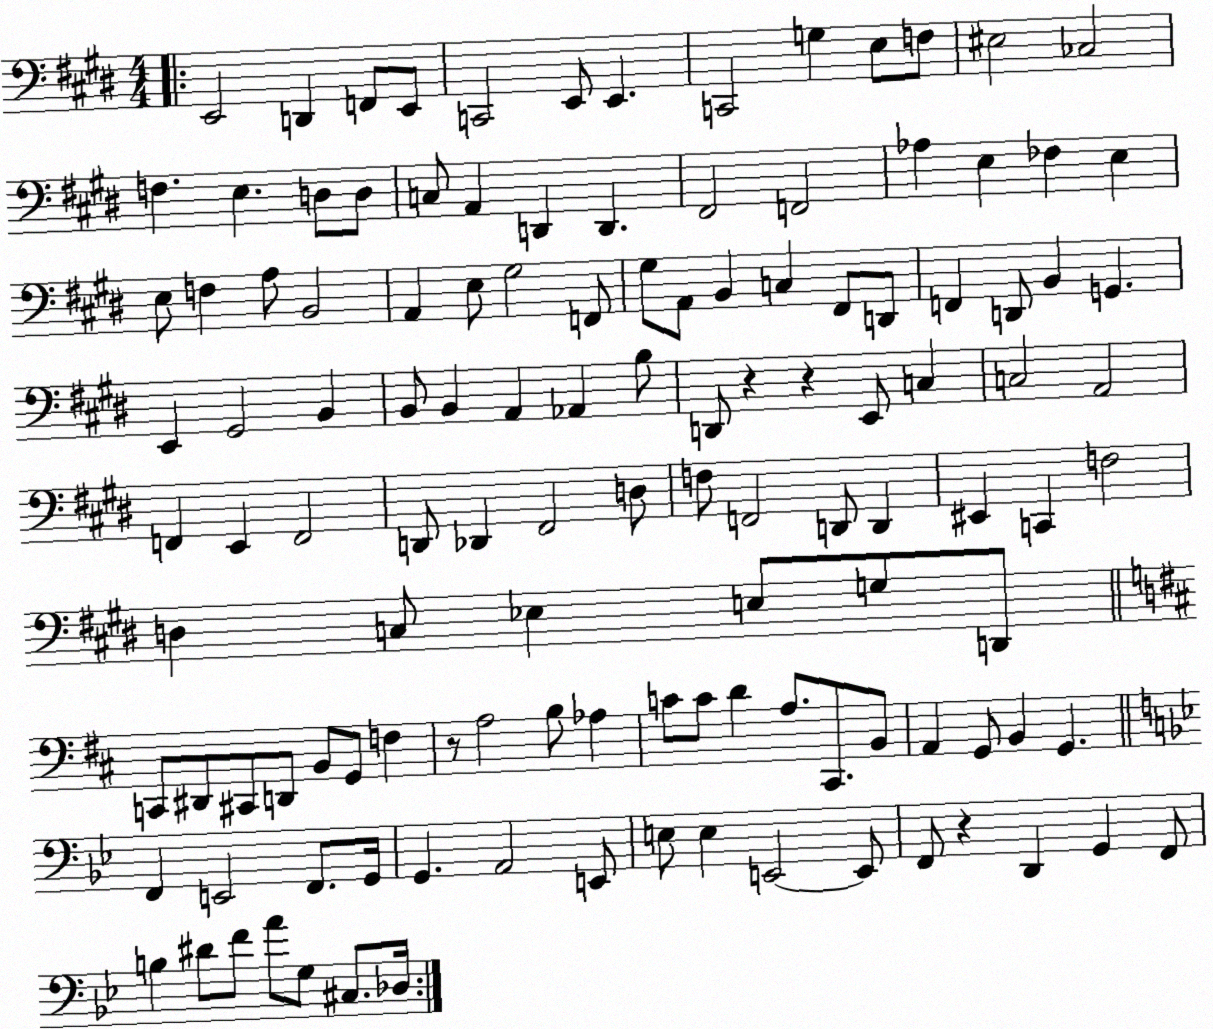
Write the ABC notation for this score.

X:1
T:
M:4/4
L:1/8
K:E clef=bass
|: E,,4 =D,,2 =F,, E,, | =C,,4 E,, E,,3 | =C,,4 =G,2 E, =F, | ^E,4 _C,4 |
=F,3 E,3 =D, =D, | =C, A,,2 =D,,2 =D,,3 | F,,4 =F,,4 | _A,2 E,2 _F,2 E,2 |
E, =F,2 A, B,,4 | A,,2 E, G,4 =F,, | G, A,, B,,2 =C,2 F,, =D,, | =F,,2 =D,, B,,2 =G,,3 |
E,,2 G,,4 B,,2 | B,, B,,2 A,,2 _A,,2 B, | =D,, z2 z2 E,, =C,2 | =C,4 A,,4 |
=F,,2 E,,2 =F,,4 | =D,, _D,,2 F,,4 =D, | =F, =F,,4 =D,, =D,,2 | ^E,,2 =C,,2 =F,4 |
=D,2 =C, _E,2 =E, =G, =D,, ||
K:D clef=bass
=C,, ^D,, ^C,, =D,, B,, G,, =F,2 | z A,4 B, _A,2 | =C =C D2 A,3/2 ^C,,3/2 B,, | A,,2 G,, B,,2 G,,3 ||
K:Bb clef=bass
F,,2 =E,,4 F,,3/2 G,,/2 | G,,3 A,,4 =E,, | =E, =E,2 =E,,4- =E,, | F,, z2 D,,2 G,,2 F,, |
=B,2 ^D F A G, ^C,3/2 _D,/2 :|